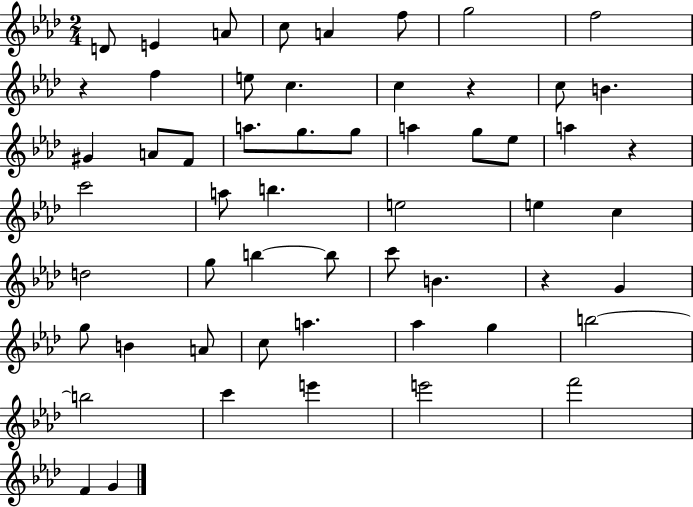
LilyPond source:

{
  \clef treble
  \numericTimeSignature
  \time 2/4
  \key aes \major
  d'8 e'4 a'8 | c''8 a'4 f''8 | g''2 | f''2 | \break r4 f''4 | e''8 c''4. | c''4 r4 | c''8 b'4. | \break gis'4 a'8 f'8 | a''8. g''8. g''8 | a''4 g''8 ees''8 | a''4 r4 | \break c'''2 | a''8 b''4. | e''2 | e''4 c''4 | \break d''2 | g''8 b''4~ b''8 | c'''8 b'4. | r4 g'4 | \break g''8 b'4 a'8 | c''8 a''4. | aes''4 g''4 | b''2~ | \break b''2 | c'''4 e'''4 | e'''2 | f'''2 | \break f'4 g'4 | \bar "|."
}